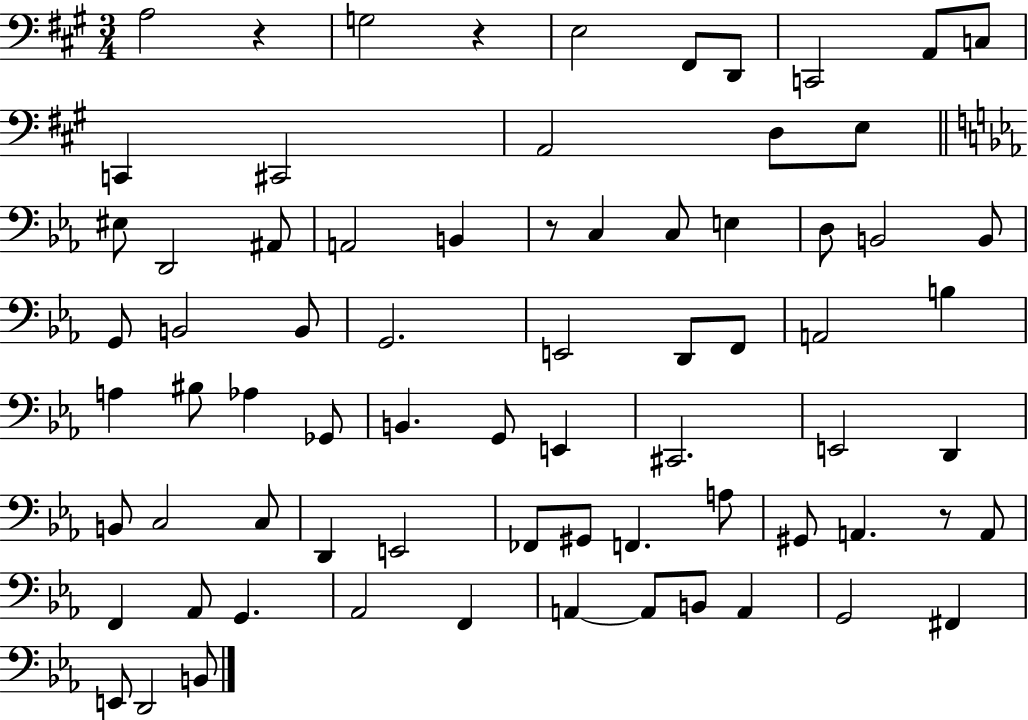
A3/h R/q G3/h R/q E3/h F#2/e D2/e C2/h A2/e C3/e C2/q C#2/h A2/h D3/e E3/e E#3/e D2/h A#2/e A2/h B2/q R/e C3/q C3/e E3/q D3/e B2/h B2/e G2/e B2/h B2/e G2/h. E2/h D2/e F2/e A2/h B3/q A3/q B#3/e Ab3/q Gb2/e B2/q. G2/e E2/q C#2/h. E2/h D2/q B2/e C3/h C3/e D2/q E2/h Fb2/e G#2/e F2/q. A3/e G#2/e A2/q. R/e A2/e F2/q Ab2/e G2/q. Ab2/h F2/q A2/q A2/e B2/e A2/q G2/h F#2/q E2/e D2/h B2/e